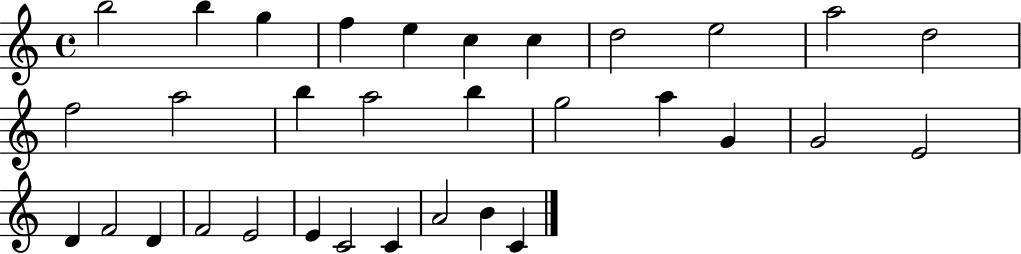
B5/h B5/q G5/q F5/q E5/q C5/q C5/q D5/h E5/h A5/h D5/h F5/h A5/h B5/q A5/h B5/q G5/h A5/q G4/q G4/h E4/h D4/q F4/h D4/q F4/h E4/h E4/q C4/h C4/q A4/h B4/q C4/q